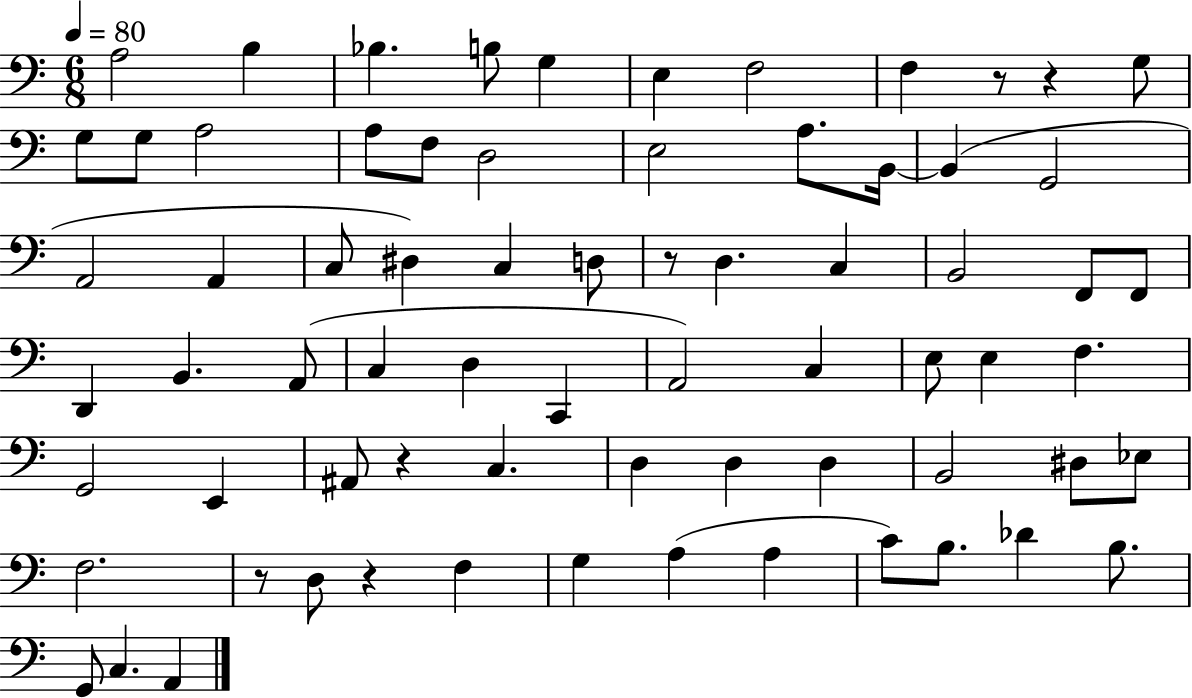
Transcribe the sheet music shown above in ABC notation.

X:1
T:
M:6/8
L:1/8
Q:1/4=80
K:C clef=bass
A,4 B,2 | _B,3 =B, G,2 | E,2 F,4 | F,2 z z2 G, |
G, G, A,4 | A, F, D,4 | E,4 A,3/2 B,,/2- | (B,,2 G,,4 |
A,,4 A,,2 | C, ^D,2) C,2 =D, | z D,3 C,2 | B,,4 F,, F,, |
D,,2 B,,3 (A,, | C,2 D,2 C,,2 | A,,4) C,2 | E, E,2 F,3 |
G,,4 E,,2 | ^A,, z2 C,3 | D,2 D,2 D,2 | B,,4 ^D, _E, |
F,6 | z D, z2 F,2 | G,2 (A,2 A,2 | C) B,3/2 _D2 B,3/2 |
G,, C,3 A,,2 |]